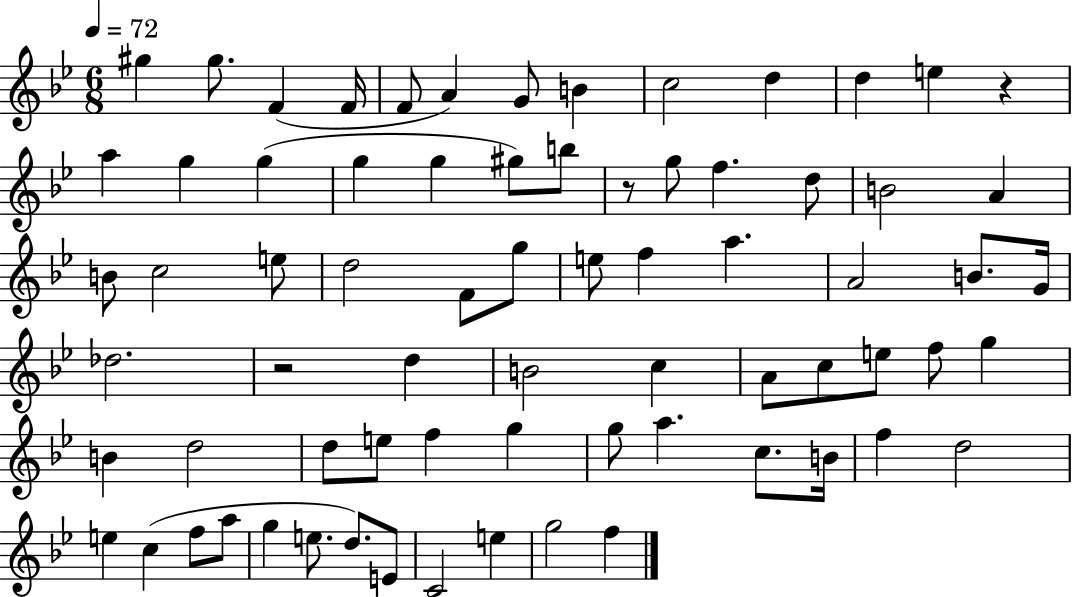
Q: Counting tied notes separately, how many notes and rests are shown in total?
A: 72